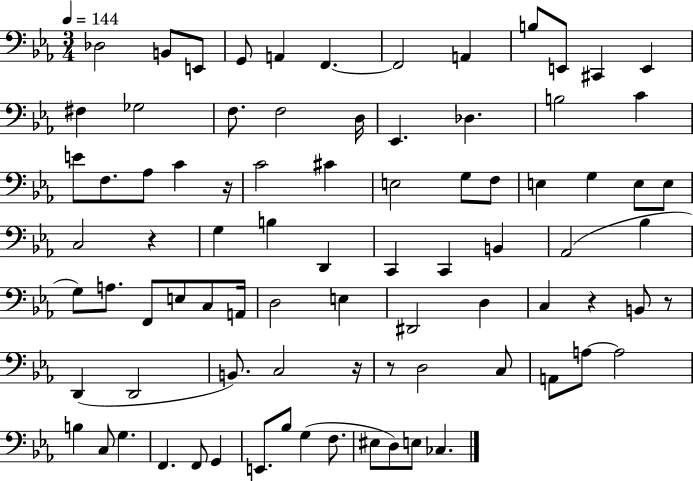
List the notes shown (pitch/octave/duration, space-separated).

Db3/h B2/e E2/e G2/e A2/q F2/q. F2/h A2/q B3/e E2/e C#2/q E2/q F#3/q Gb3/h F3/e. F3/h D3/s Eb2/q. Db3/q. B3/h C4/q E4/e F3/e. Ab3/e C4/q R/s C4/h C#4/q E3/h G3/e F3/e E3/q G3/q E3/e E3/e C3/h R/q G3/q B3/q D2/q C2/q C2/q B2/q Ab2/h Bb3/q G3/e A3/e. F2/e E3/e C3/e A2/s D3/h E3/q D#2/h D3/q C3/q R/q B2/e R/e D2/q D2/h B2/e. C3/h R/s R/e D3/h C3/e A2/e A3/e A3/h B3/q C3/e G3/q. F2/q. F2/e G2/q E2/e. Bb3/e G3/q F3/e. E#3/e D3/e E3/e Cb3/q.